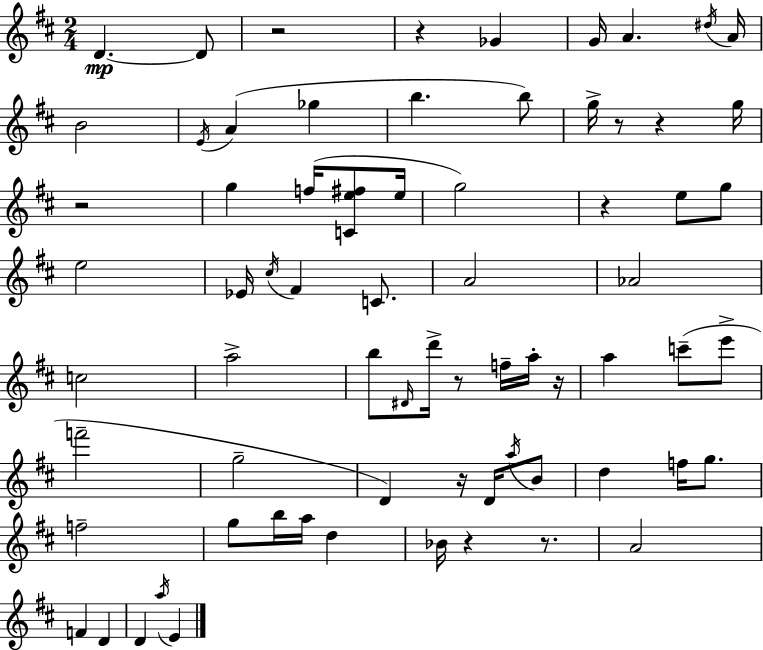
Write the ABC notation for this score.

X:1
T:
M:2/4
L:1/8
K:D
!mp!D3- D | z4 | z2 _G2 | G/2 A3 {/^d/2} A/2 |
B4 | {/E/2} (A2 _g2 | b3 b) | !accent!g/2 z z2 g/2 |
z4 | g2 (=f/2 [=Ce^f] e/2 | g4) | z2 e g |
e4 | _E/2 {/c/2} F2 =C3/2 | A4 | _A4 |
=c4 | !accent!a4 | b {^D/2} !accent!=d'/2 z !tenuto!=f/2 .a/2 z/2 | a2 (!tenuto!=c' !accent!e' |
!tenuto!=f'4 | !tenuto!g4 | D2) z/2 D/2 {/a/2} B | d2 =f/2 g3/2 |
!tenuto!=f4 | g b/2 a/2 d2 | _B/2 z2 z3/2 | A4 |
=F2 D2 | D2 {/a/2} E2 |]